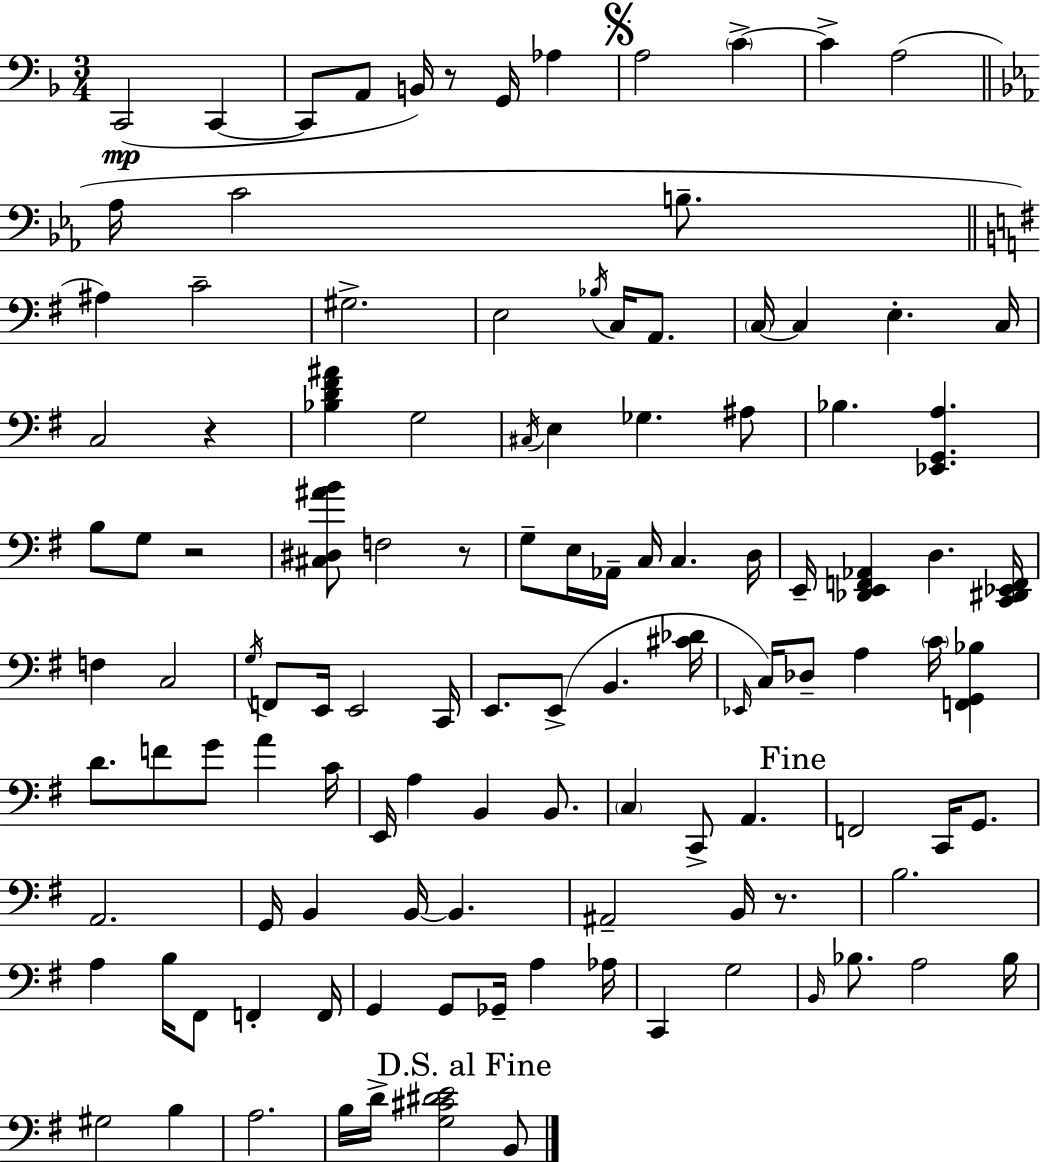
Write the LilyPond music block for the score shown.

{
  \clef bass
  \numericTimeSignature
  \time 3/4
  \key d \minor
  c,2(\mp c,4~ | c,8 a,8 b,16) r8 g,16 aes4 | \mark \markup { \musicglyph "scripts.segno" } a2 \parenthesize c'4->~ | c'4-> a2( | \break \bar "||" \break \key c \minor aes16 c'2 b8.-- | \bar "||" \break \key g \major ais4) c'2-- | gis2.-> | e2 \acciaccatura { bes16 } c16 a,8. | \parenthesize c16~ c4 e4.-. c16 | \break c2 r4 | <bes d' fis' ais'>4 g2 | \acciaccatura { cis16 } e4 ges4. ais8 | bes4. <ees, g, a>4. | \break b8 g8 r2 | <cis dis ais' b'>8 f2 r8 | g8-- e16 aes,16-- c16 c4. d16 | e,16-- <des, e, f, aes,>4 d4. <c, dis, ees, f,>16 | \break f4 c2 | \acciaccatura { g16 } f,8 e,16 e,2 c,16 | e,8. e,8->( b,4. <cis' des'>16 | \grace { ees,16 } c16) des8-- a4 \parenthesize c'16 <f, g, bes>4 | \break d'8. f'8 g'8 a'4 c'16 | e,16 a4 b,4 b,8. | \parenthesize c4 c,8-> a,4. | \once \override Score.RehearsalMark.break-visibility = #begin-of-line-invisible \once \override Score.RehearsalMark.self-alignment-X = #RIGHT \mark "Fine" f,2 c,16 g,8. | \break a,2. | g,16 b,4 b,16~ b,4. | ais,2-- b,16 r8. | b2. | \break a4 b16 fis,8 f,4-. f,16 | g,4 g,8 ges,16-- a4 aes16 | c,4 g2 | \grace { b,16 } bes8. a2 bes16 | \break gis2 b4 | a2. | b16 d'16-> <g cis' dis' e'>2 b,8 | \once \override Score.RehearsalMark.break-visibility = #begin-of-line-invisible \once \override Score.RehearsalMark.self-alignment-X = #RIGHT \mark "D.S. al Fine" \bar "|."
}